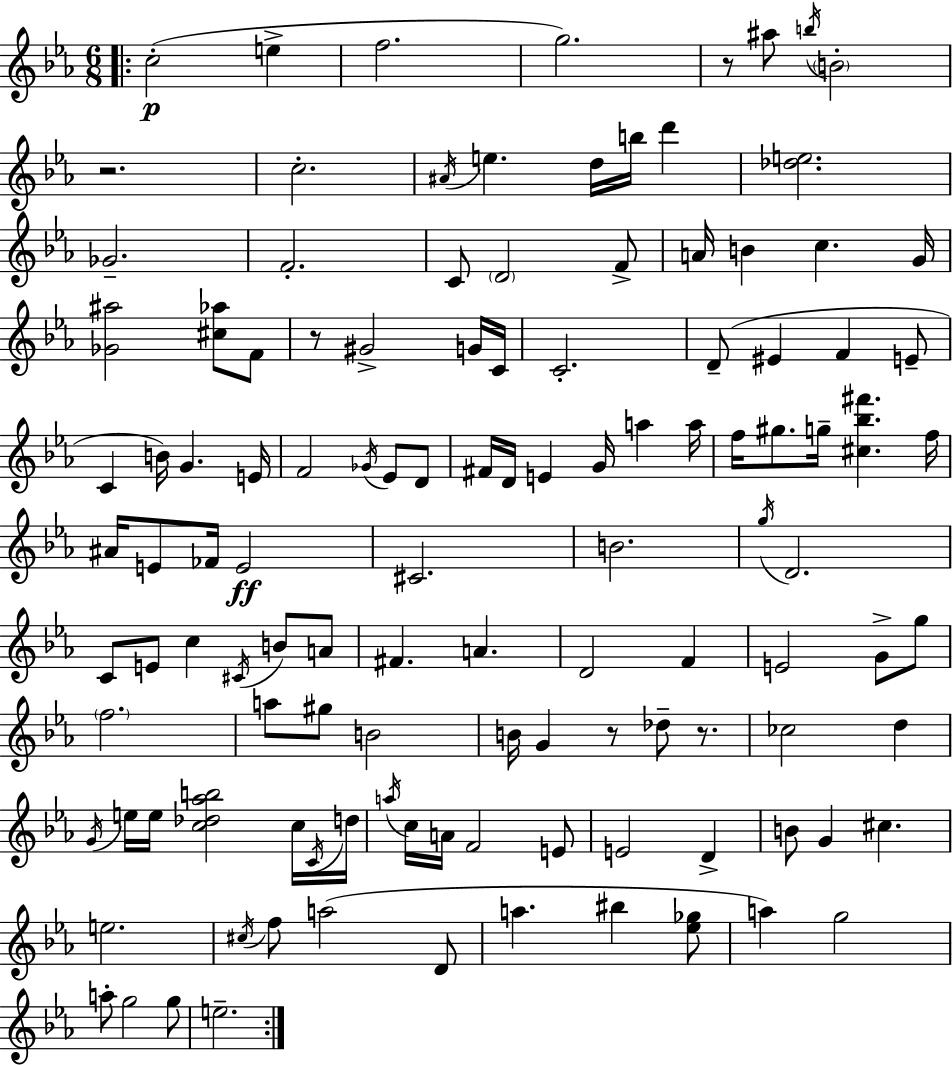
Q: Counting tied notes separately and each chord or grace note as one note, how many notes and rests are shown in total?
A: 119